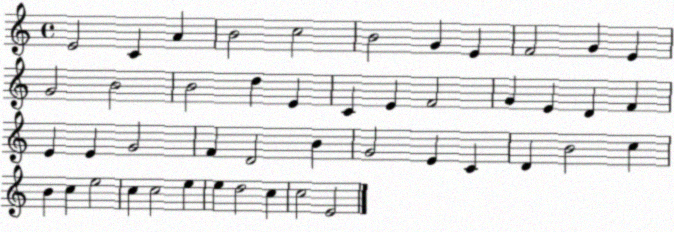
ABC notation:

X:1
T:
M:C
L:1/8
K:C
E4 C2 A2 | B4 c4 | B4 G2 E2 | F4 G2 E2 |
G4 B4 | B4 d2 E2 | C2 E2 F4 | G2 E2 D2 F2 |
E2 E2 G4 | F2 D4 B2 | G4 E2 C2 | D2 B4 c2 |
B2 c2 e4 | c2 c4 e2 | e2 d4 c2 | c4 E4 |]